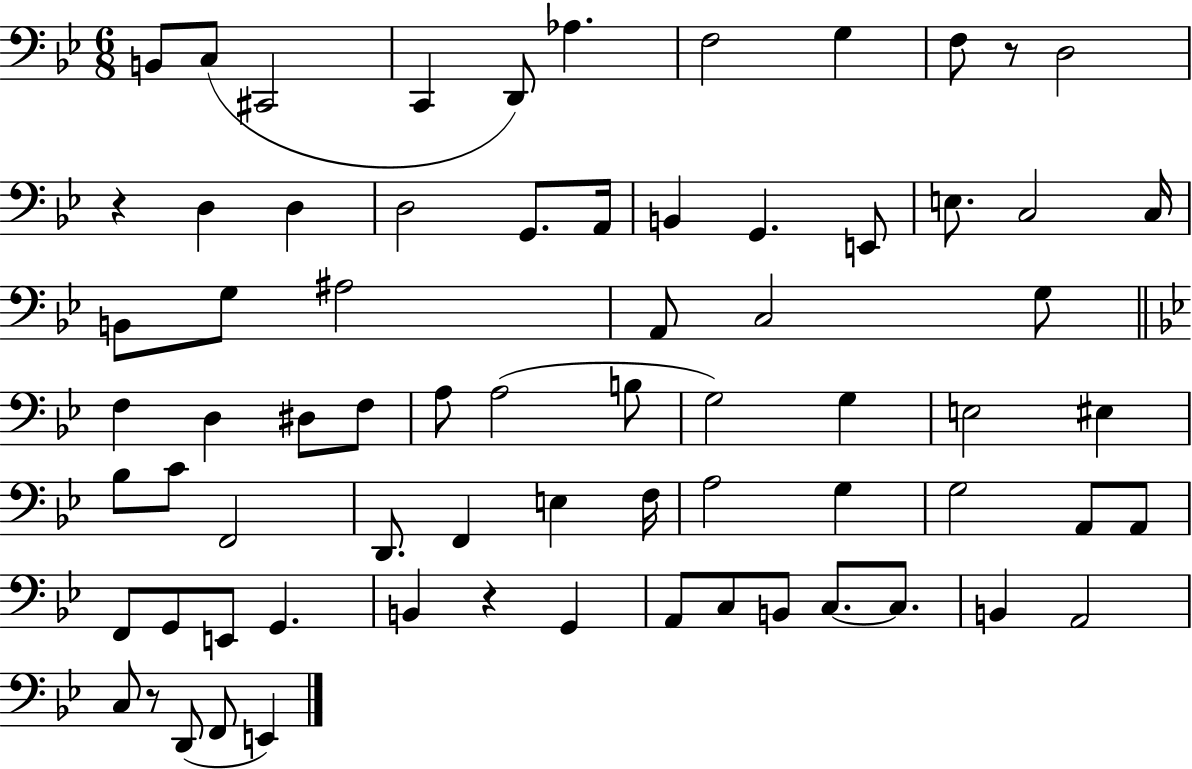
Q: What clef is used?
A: bass